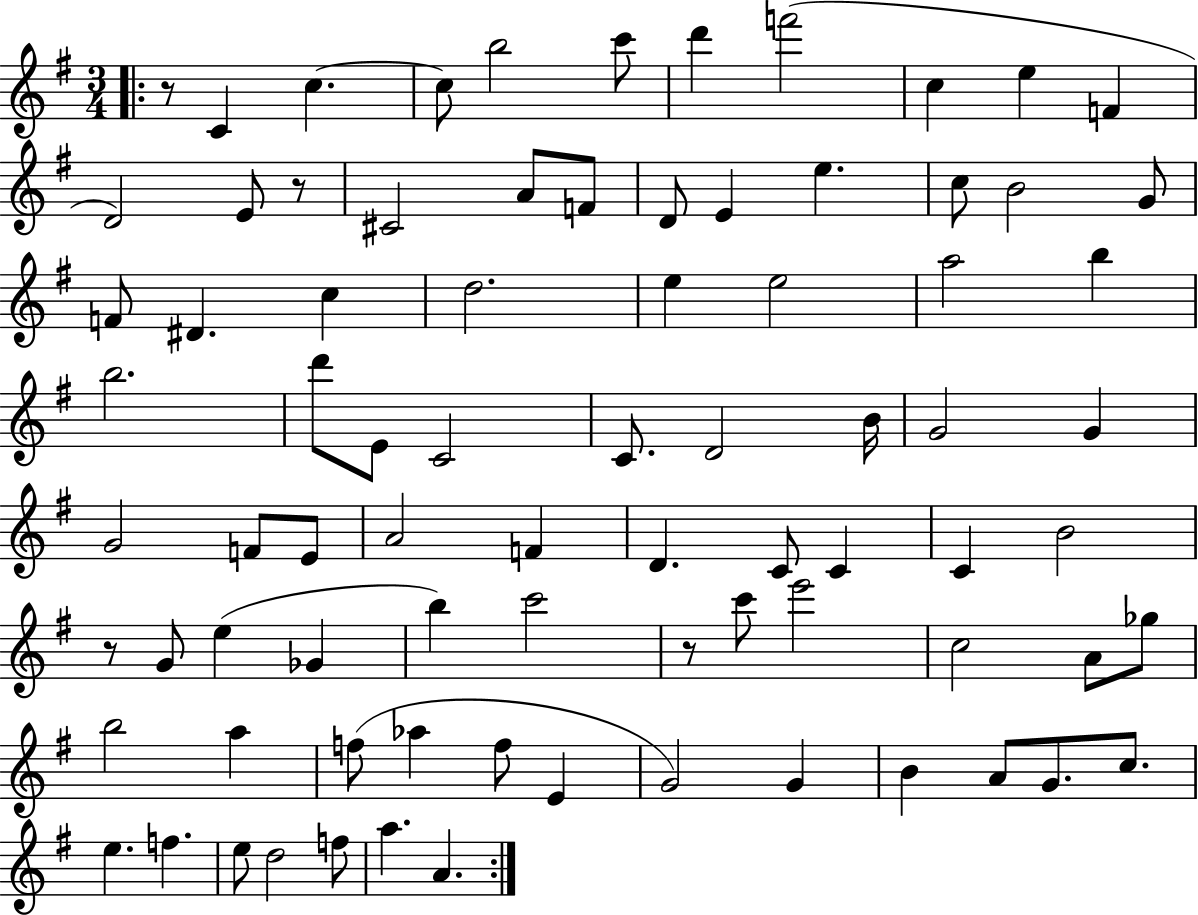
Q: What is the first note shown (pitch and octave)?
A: C4